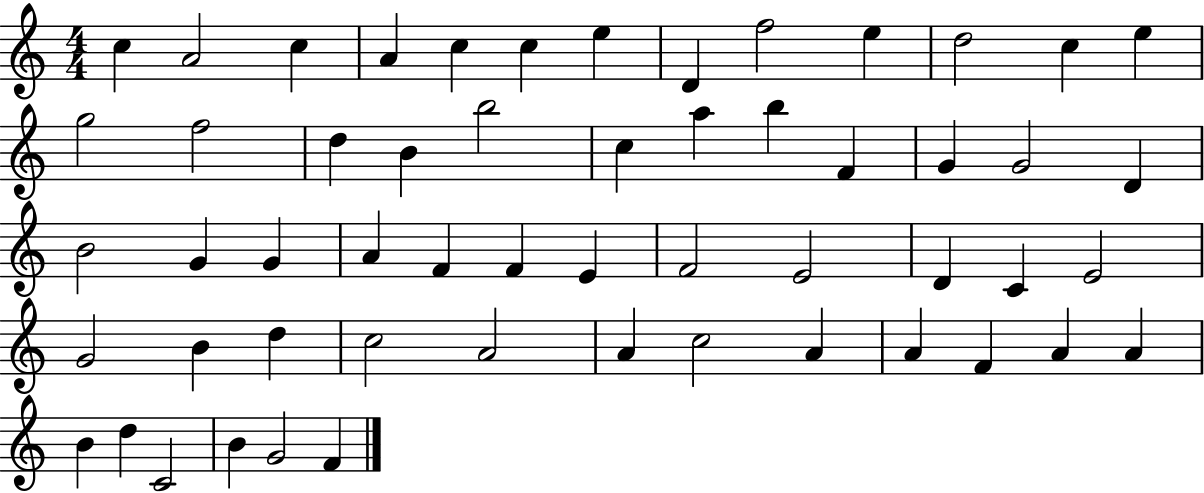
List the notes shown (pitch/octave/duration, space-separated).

C5/q A4/h C5/q A4/q C5/q C5/q E5/q D4/q F5/h E5/q D5/h C5/q E5/q G5/h F5/h D5/q B4/q B5/h C5/q A5/q B5/q F4/q G4/q G4/h D4/q B4/h G4/q G4/q A4/q F4/q F4/q E4/q F4/h E4/h D4/q C4/q E4/h G4/h B4/q D5/q C5/h A4/h A4/q C5/h A4/q A4/q F4/q A4/q A4/q B4/q D5/q C4/h B4/q G4/h F4/q